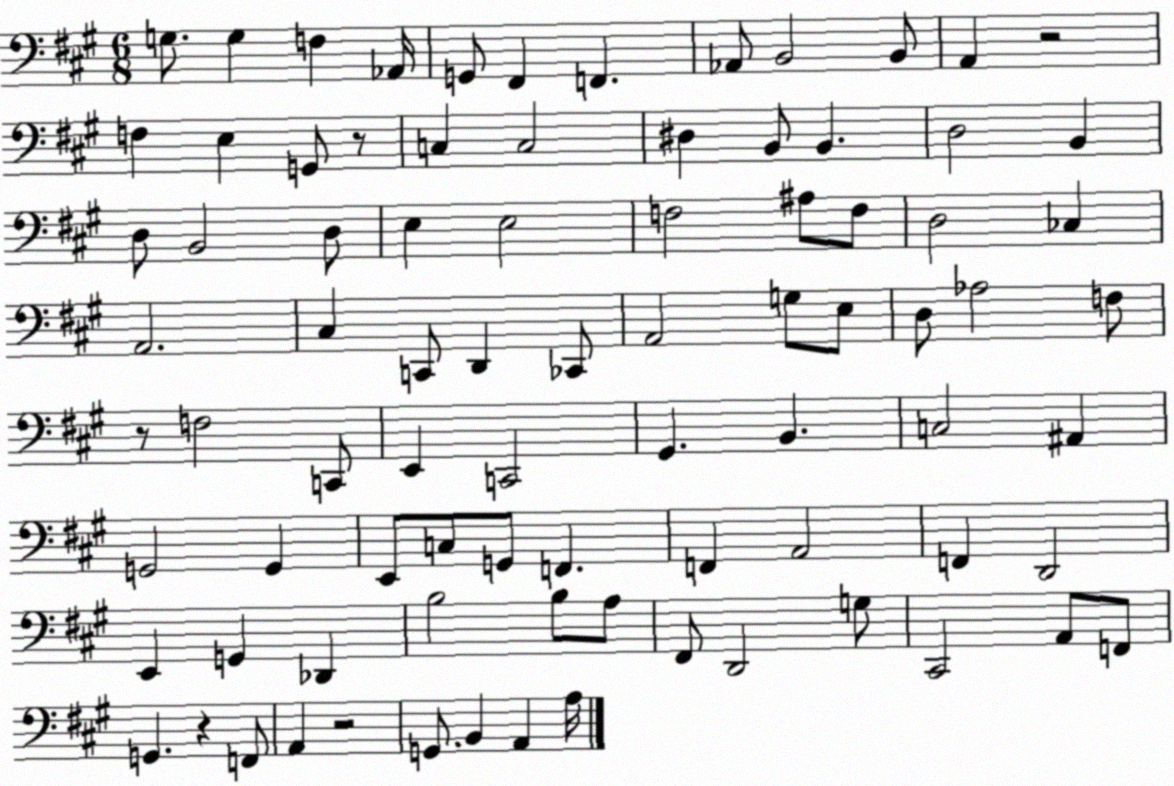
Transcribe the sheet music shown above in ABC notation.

X:1
T:
M:6/8
L:1/8
K:A clef=bass
=G,3/2 =G,2 =F,2 _A,,/2 | =G,, F,,2 =F,,3 | _A,, B,,4 B,, | A,,2 z4 |
=F,2 E,2 =G,, z | =C,2 =C,4 | ^D,2 B,, B,,3 | D,4 B,,2 |
D, B,,4 D, | E,2 E,4 | =F,4 ^A, =F, | D,4 _C,2 |
A,,6 | C,2 =C,, D,,2 _C,, | A,,4 =G, E, | D, _A,4 =F, |
z =F,4 =C,, | E,,2 =C,,4 | G,,3 B,,3 | =C,4 ^A,,2 |
=G,,4 =G,,2 | E,, =C, =G,, =F,,3 | =F,,2 A,,4 | =F,,2 D,,4 |
E,,2 =G,,2 _D,,2 | B,4 B, A, | F,, D,,4 =G, | C,,4 A,, =F,, |
=G,,3 z2 =F,, | A,,2 z4 | =G,,3/2 B,,2 A,,2 A,/2 |]